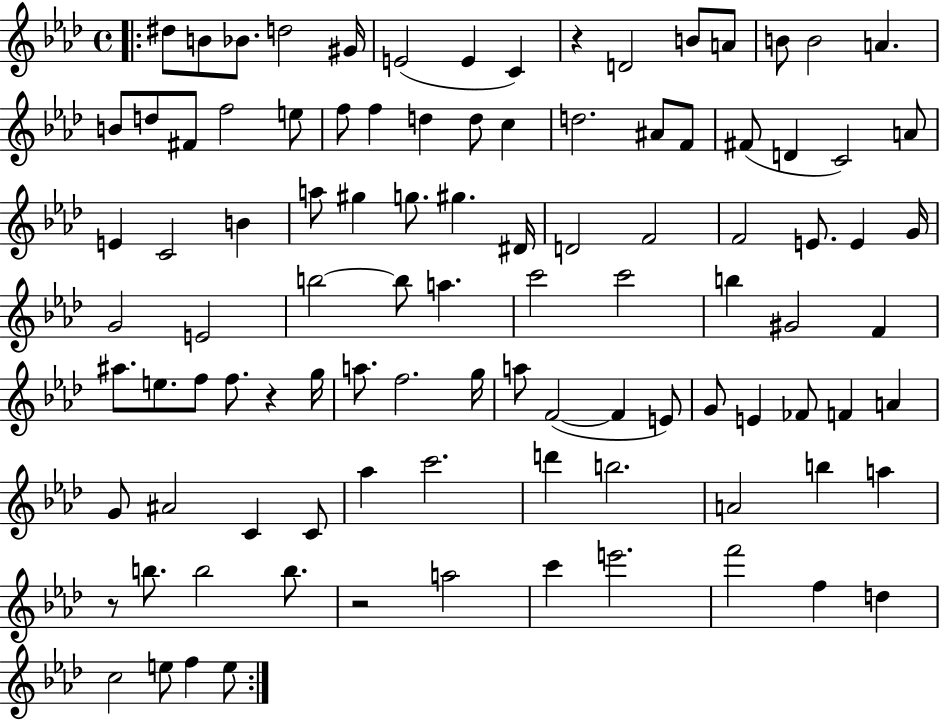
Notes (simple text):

D#5/e B4/e Bb4/e. D5/h G#4/s E4/h E4/q C4/q R/q D4/h B4/e A4/e B4/e B4/h A4/q. B4/e D5/e F#4/e F5/h E5/e F5/e F5/q D5/q D5/e C5/q D5/h. A#4/e F4/e F#4/e D4/q C4/h A4/e E4/q C4/h B4/q A5/e G#5/q G5/e. G#5/q. D#4/s D4/h F4/h F4/h E4/e. E4/q G4/s G4/h E4/h B5/h B5/e A5/q. C6/h C6/h B5/q G#4/h F4/q A#5/e. E5/e. F5/e F5/e. R/q G5/s A5/e. F5/h. G5/s A5/e F4/h F4/q E4/e G4/e E4/q Fb4/e F4/q A4/q G4/e A#4/h C4/q C4/e Ab5/q C6/h. D6/q B5/h. A4/h B5/q A5/q R/e B5/e. B5/h B5/e. R/h A5/h C6/q E6/h. F6/h F5/q D5/q C5/h E5/e F5/q E5/e